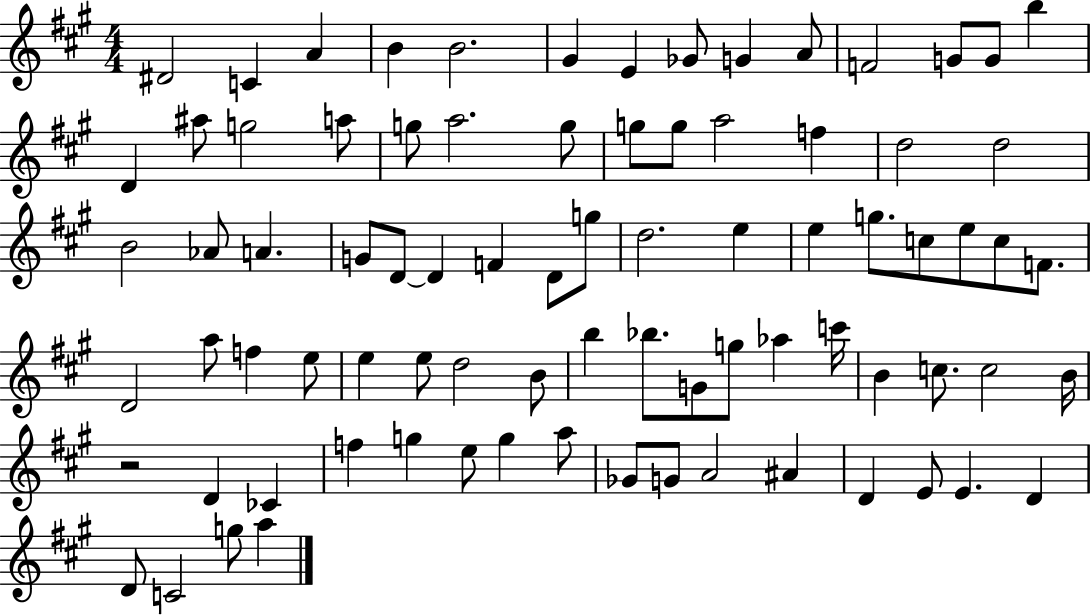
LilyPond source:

{
  \clef treble
  \numericTimeSignature
  \time 4/4
  \key a \major
  dis'2 c'4 a'4 | b'4 b'2. | gis'4 e'4 ges'8 g'4 a'8 | f'2 g'8 g'8 b''4 | \break d'4 ais''8 g''2 a''8 | g''8 a''2. g''8 | g''8 g''8 a''2 f''4 | d''2 d''2 | \break b'2 aes'8 a'4. | g'8 d'8~ d'4 f'4 d'8 g''8 | d''2. e''4 | e''4 g''8. c''8 e''8 c''8 f'8. | \break d'2 a''8 f''4 e''8 | e''4 e''8 d''2 b'8 | b''4 bes''8. g'8 g''8 aes''4 c'''16 | b'4 c''8. c''2 b'16 | \break r2 d'4 ces'4 | f''4 g''4 e''8 g''4 a''8 | ges'8 g'8 a'2 ais'4 | d'4 e'8 e'4. d'4 | \break d'8 c'2 g''8 a''4 | \bar "|."
}